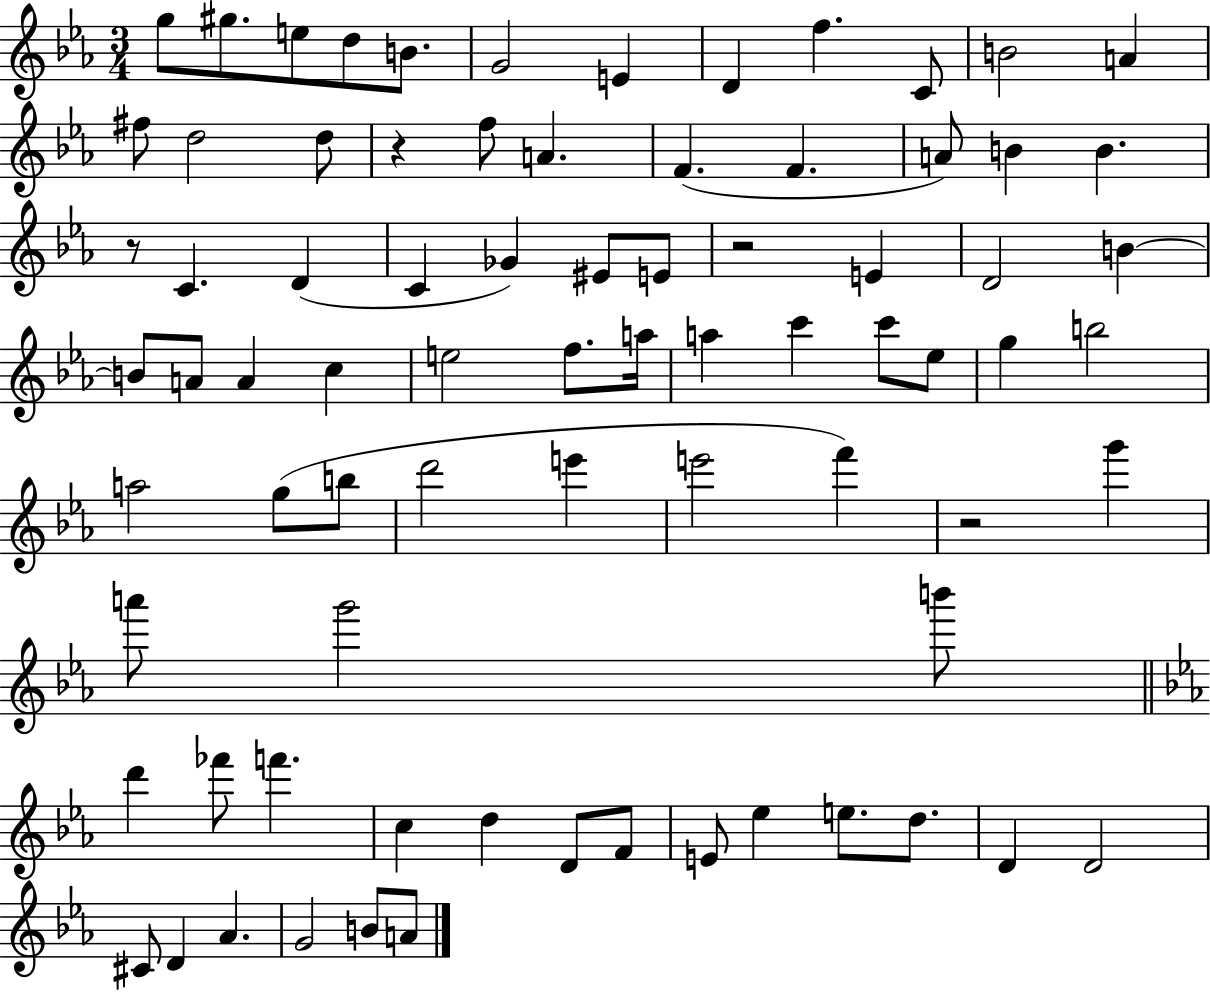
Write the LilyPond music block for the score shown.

{
  \clef treble
  \numericTimeSignature
  \time 3/4
  \key ees \major
  g''8 gis''8. e''8 d''8 b'8. | g'2 e'4 | d'4 f''4. c'8 | b'2 a'4 | \break fis''8 d''2 d''8 | r4 f''8 a'4. | f'4.( f'4. | a'8) b'4 b'4. | \break r8 c'4. d'4( | c'4 ges'4) eis'8 e'8 | r2 e'4 | d'2 b'4~ | \break b'8 a'8 a'4 c''4 | e''2 f''8. a''16 | a''4 c'''4 c'''8 ees''8 | g''4 b''2 | \break a''2 g''8( b''8 | d'''2 e'''4 | e'''2 f'''4) | r2 g'''4 | \break a'''8 g'''2 b'''8 | \bar "||" \break \key ees \major d'''4 fes'''8 f'''4. | c''4 d''4 d'8 f'8 | e'8 ees''4 e''8. d''8. | d'4 d'2 | \break cis'8 d'4 aes'4. | g'2 b'8 a'8 | \bar "|."
}